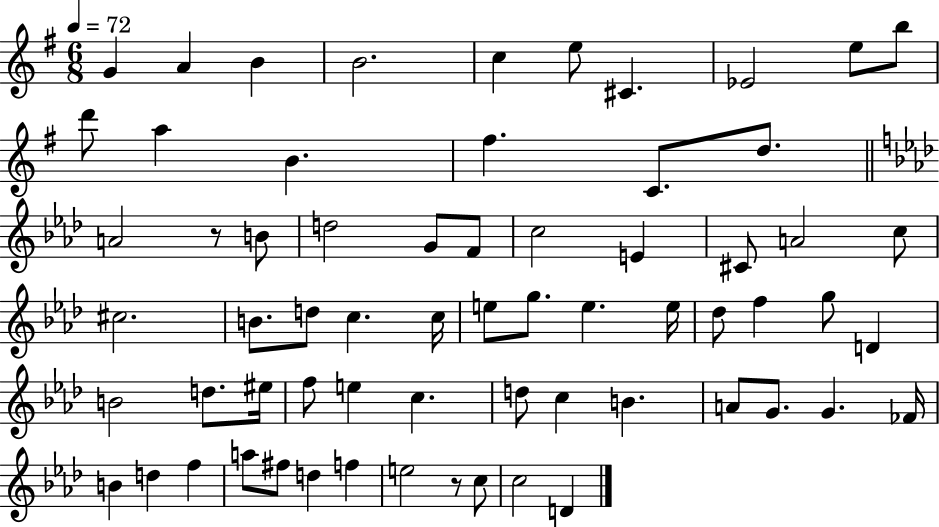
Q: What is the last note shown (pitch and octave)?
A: D4